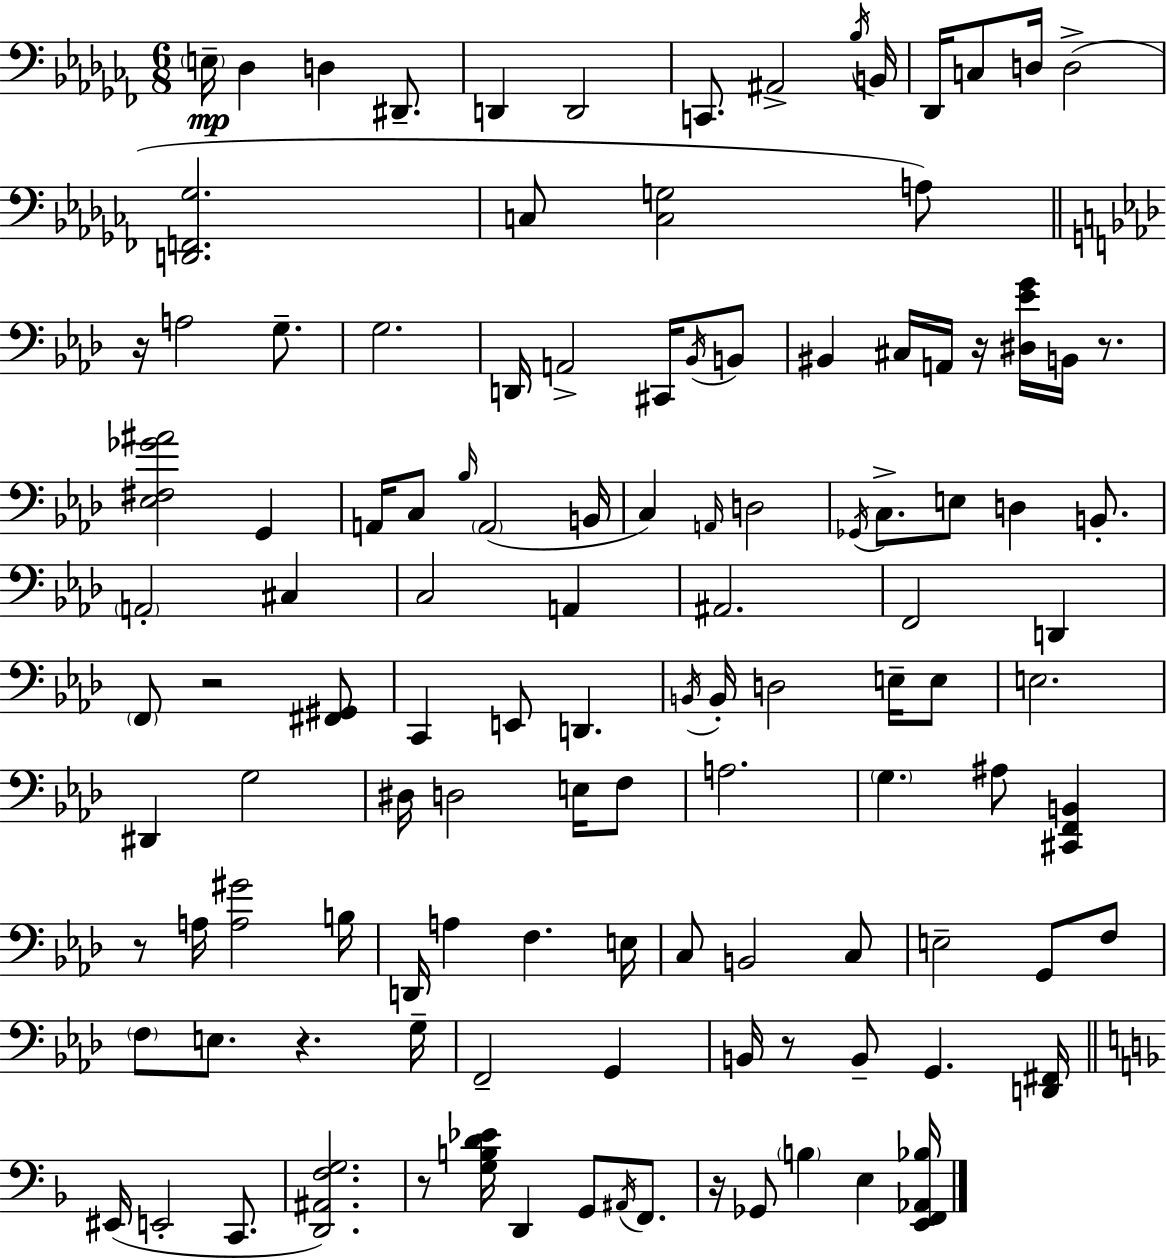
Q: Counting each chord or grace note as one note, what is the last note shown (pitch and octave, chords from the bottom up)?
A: [E2,F2,Ab2,Bb3]